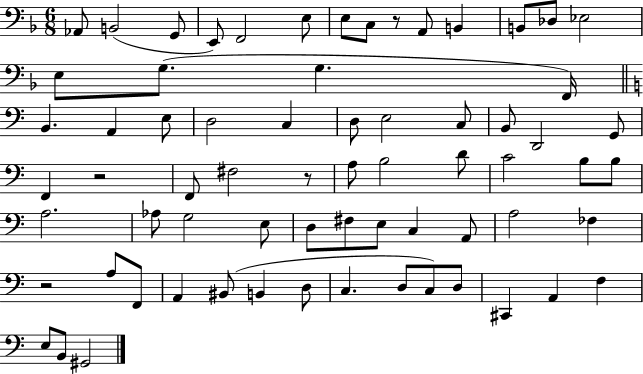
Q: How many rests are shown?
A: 4